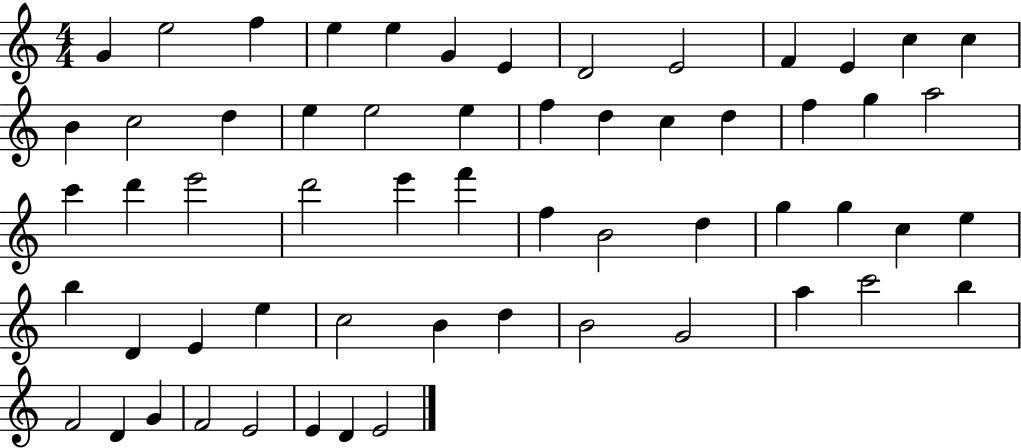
{
  \clef treble
  \numericTimeSignature
  \time 4/4
  \key c \major
  g'4 e''2 f''4 | e''4 e''4 g'4 e'4 | d'2 e'2 | f'4 e'4 c''4 c''4 | \break b'4 c''2 d''4 | e''4 e''2 e''4 | f''4 d''4 c''4 d''4 | f''4 g''4 a''2 | \break c'''4 d'''4 e'''2 | d'''2 e'''4 f'''4 | f''4 b'2 d''4 | g''4 g''4 c''4 e''4 | \break b''4 d'4 e'4 e''4 | c''2 b'4 d''4 | b'2 g'2 | a''4 c'''2 b''4 | \break f'2 d'4 g'4 | f'2 e'2 | e'4 d'4 e'2 | \bar "|."
}